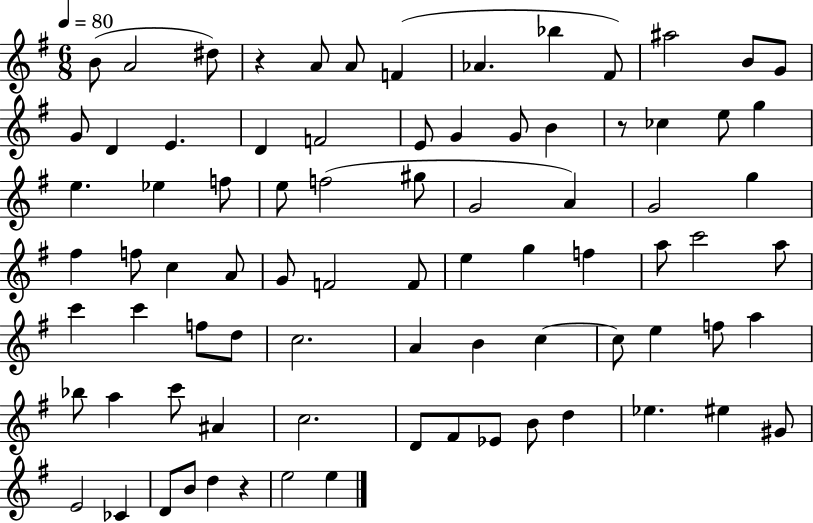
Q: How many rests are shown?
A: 3